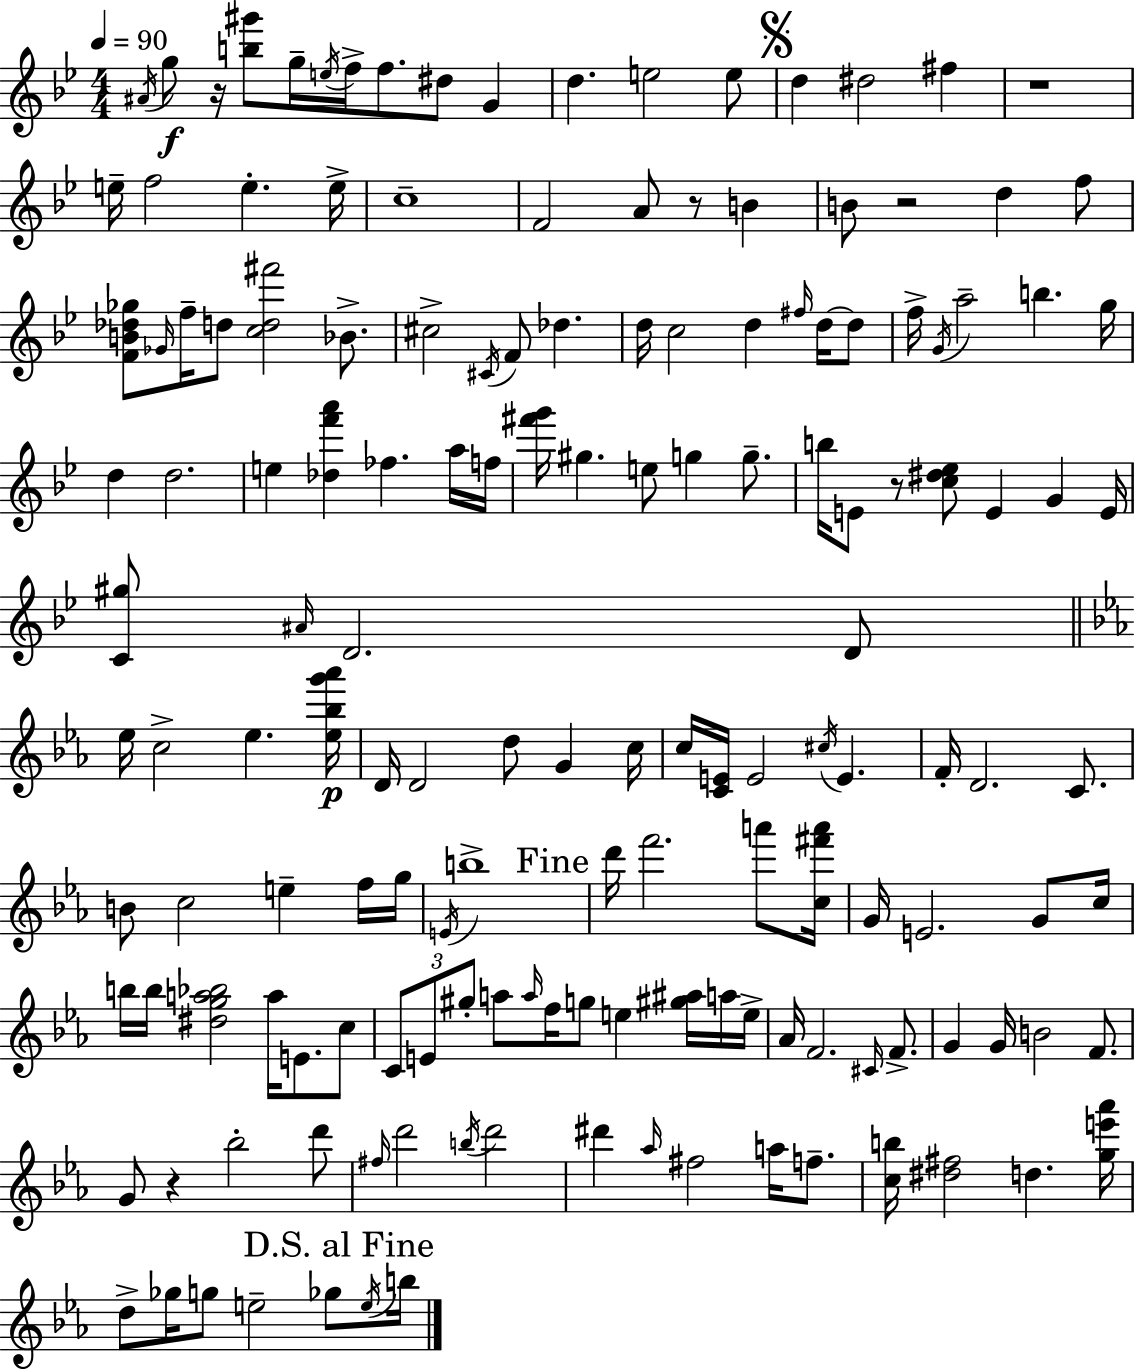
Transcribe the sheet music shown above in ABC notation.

X:1
T:
M:4/4
L:1/8
Q:1/4=90
K:Gm
{/^A/2} !f!g z/2 [=b^g'] !tenuto!=g/2 {/=e/2} !accent!f/2 f3/2 ^d =G2 | d3 =e4 =e !segno!| d2 ^d4 ^f2 | z8 |
!tenuto!=e/2 f4 .=e3 !accent!=e/2 | !tenuto!c8 | F4 A z =B2 | =B z4 d2 f |
[F=B_d_g] {_G/2} !tenuto!f/2 =d [c=d^f']4 !accent!_B3/2 | !accent!^c4 {/^C/2} F _d3 | d/2 c4 d2 {^f/2} d/2- d | !accent!f/2 {/G/2} !tenuto!a4 =b3 g/2 |
d2 d6 | =e2 [_df'a']2 _f3 a/2 =f/2 | [^f'g']/2 ^g3 =e =g2 !tenuto!=g3/2 | =b/2 =E z [c^d_e] =E2 G2 =E/2 |
[C^g] {^A/2} D6 D ||
K:Eb
e/2 !accent!c4 e3 !p![ebg'a']/2 | D/2 D4 d G2 c/2 | c/2 [C=E]/2 =E4 {/^c/2} =E3 | .F/2 D6 C3/2 |
=B c4 !tenuto!=e2 f/2 g/2 | {/=E/2} !accent!=b8 "^Fine"| d'/2 f'6 =a' [c^f'=a']/2 | G/2 =E6 G c/2 |
=b/2 =b/2 [^dg=a_b]4 =a/2 =E3/2 c | (3C =E .^g =a {=a/2} f/2 =g =e2 [^g^a]/2 =a/2 !accent!=e/2 | A/2 F6 {^C/2} !accent!F3/2 | G2 G/2 =B4 F3/2 |
G z2 .b4 d' | {^f/2} d'4 {/=b/2} d'4 | ^d'2 {a/2} ^f4 =a/2 !tenuto!=f3/2 | [c=b]/2 [^d^f]4 =d3 [g=e'a']/2 |
!accent!d _g/2 =g !tenuto!=e4 _g {/=e/2} =b/2 "^D.S. al Fine"|]